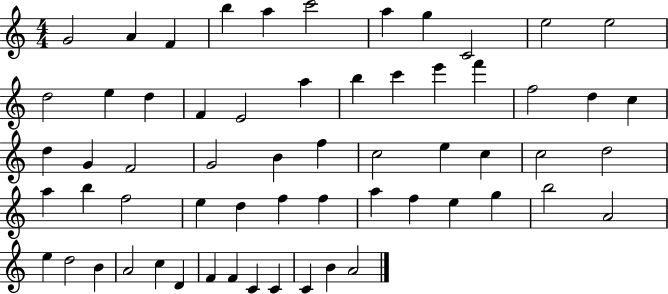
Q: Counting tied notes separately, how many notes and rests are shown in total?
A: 61